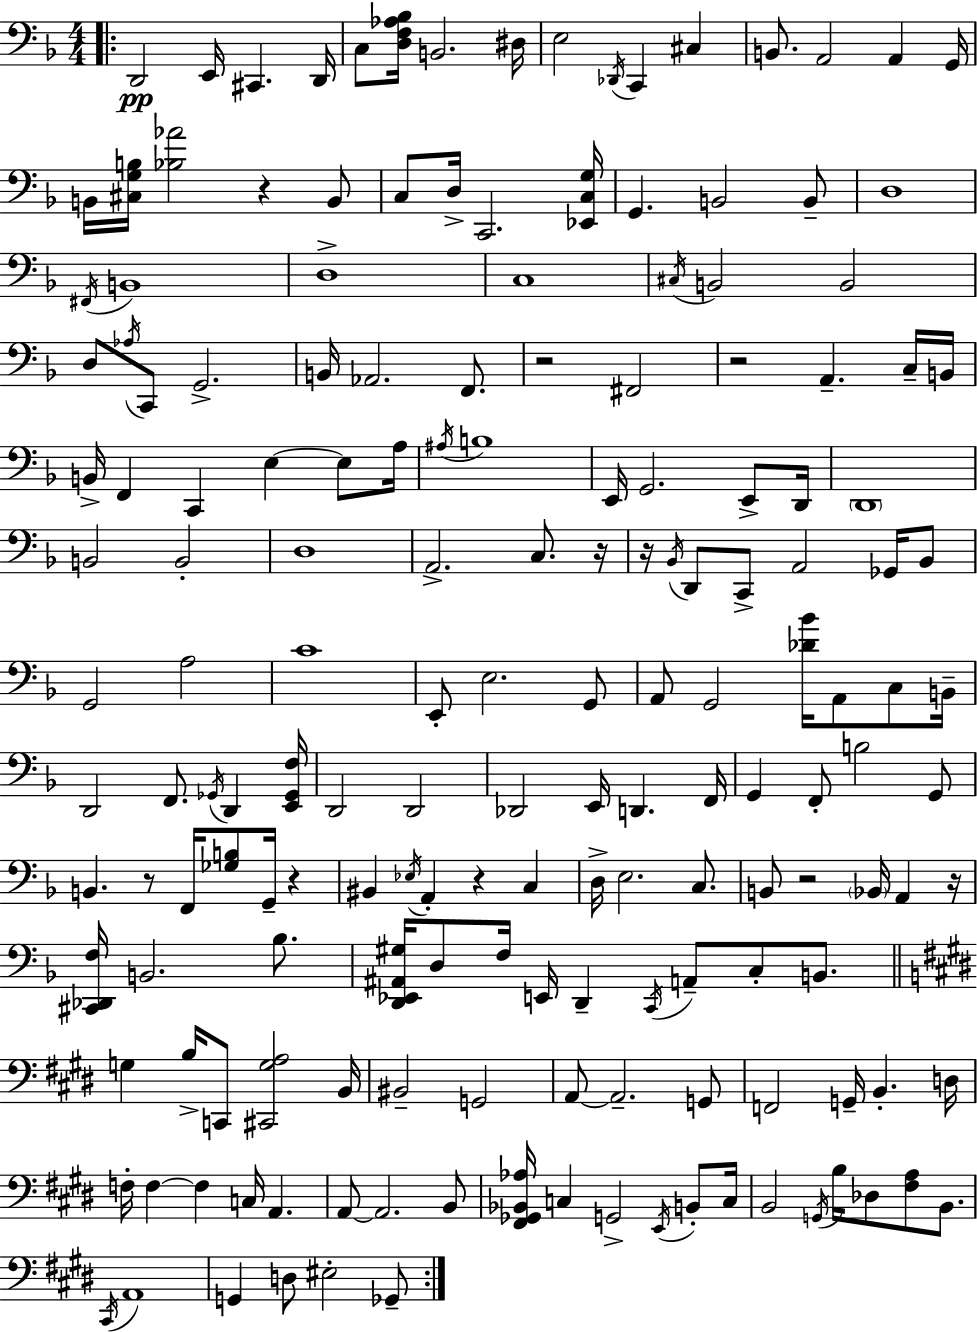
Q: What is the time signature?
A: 4/4